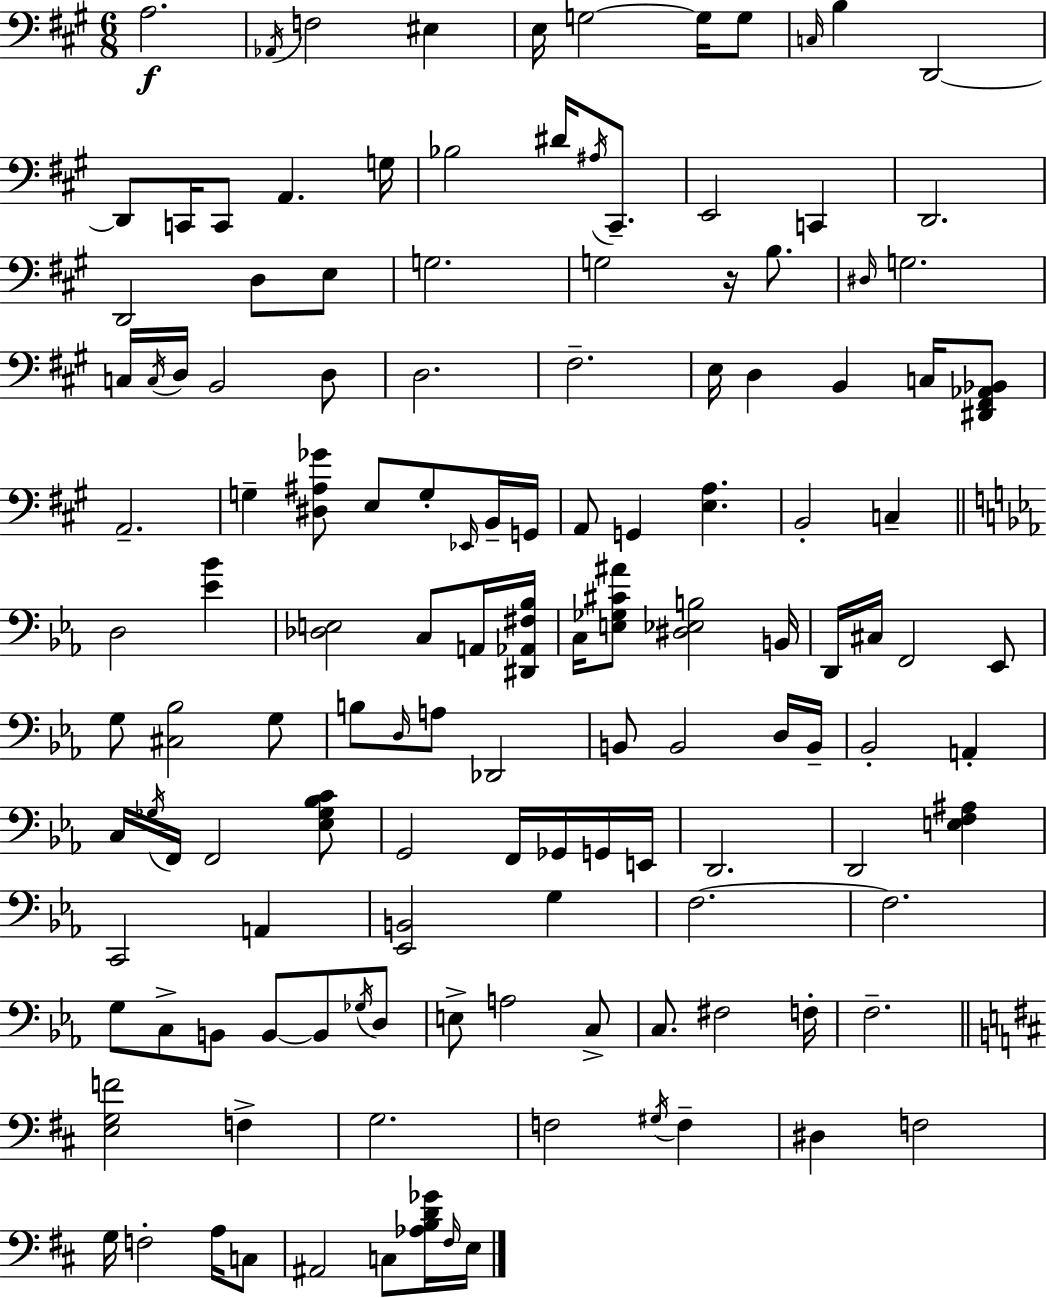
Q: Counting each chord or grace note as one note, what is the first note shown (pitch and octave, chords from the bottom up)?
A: A3